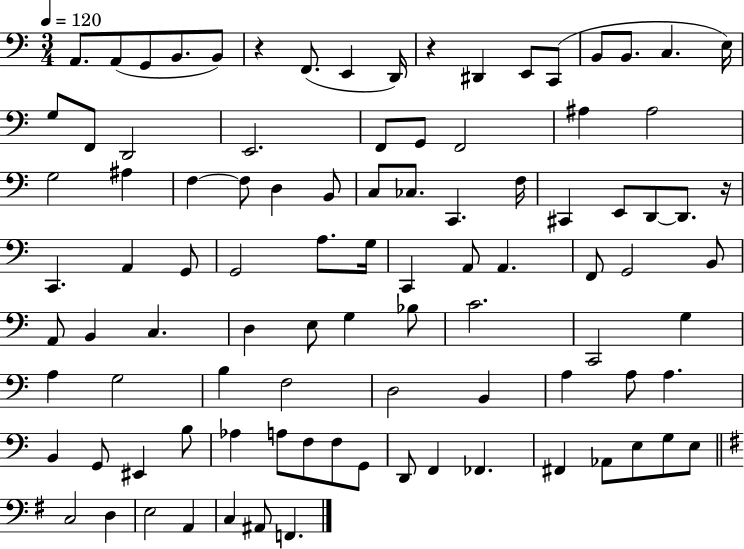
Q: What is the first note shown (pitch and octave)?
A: A2